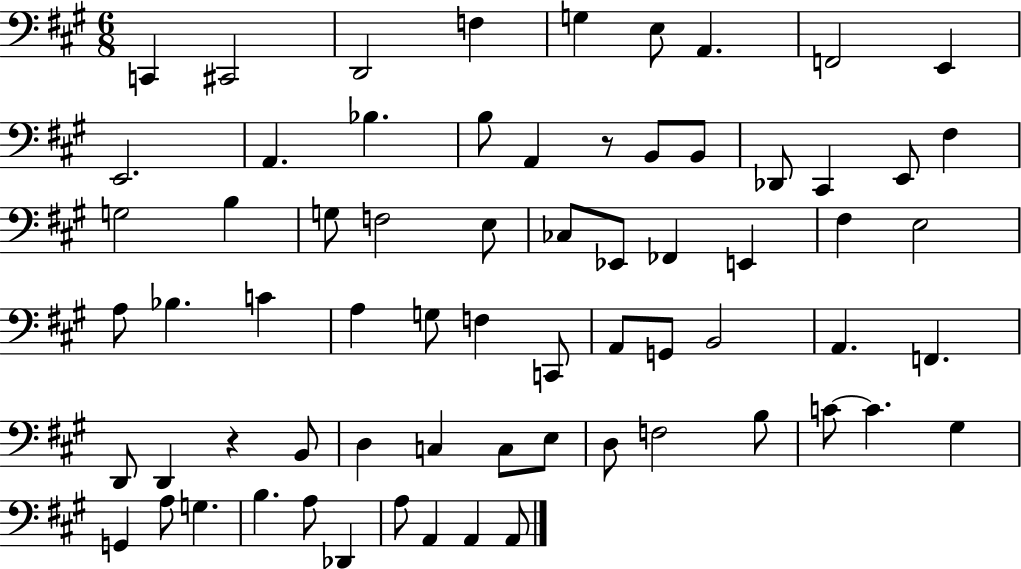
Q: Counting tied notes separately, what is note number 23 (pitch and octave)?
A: G3